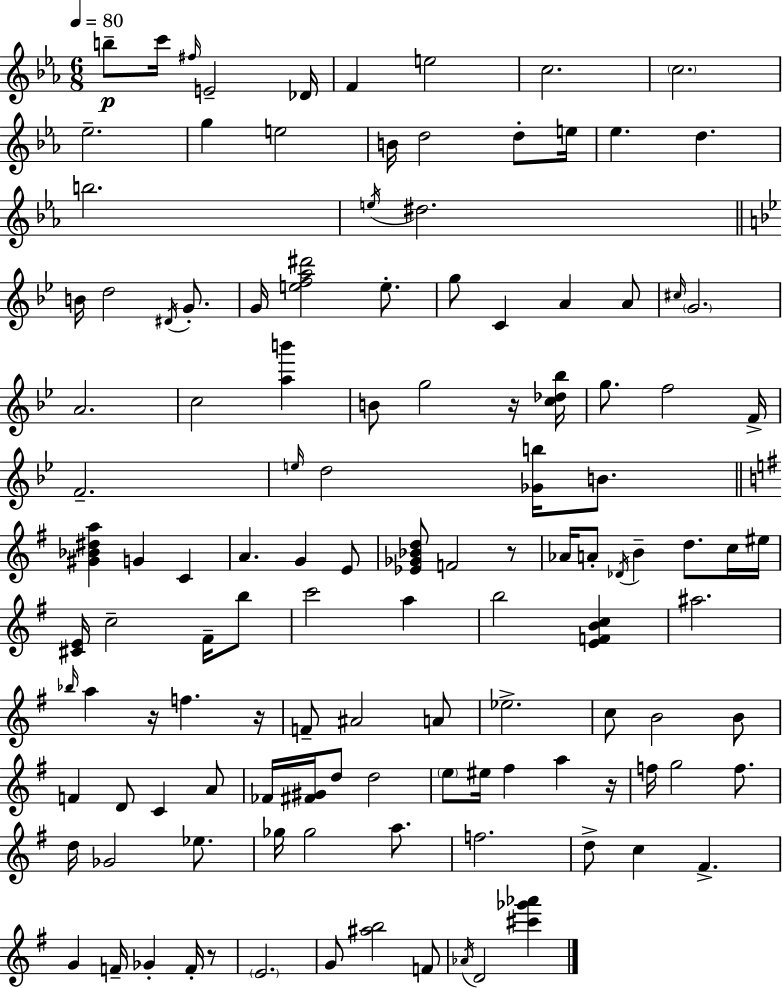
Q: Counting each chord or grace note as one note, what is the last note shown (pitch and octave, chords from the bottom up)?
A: [C#6,Gb6,Ab6]